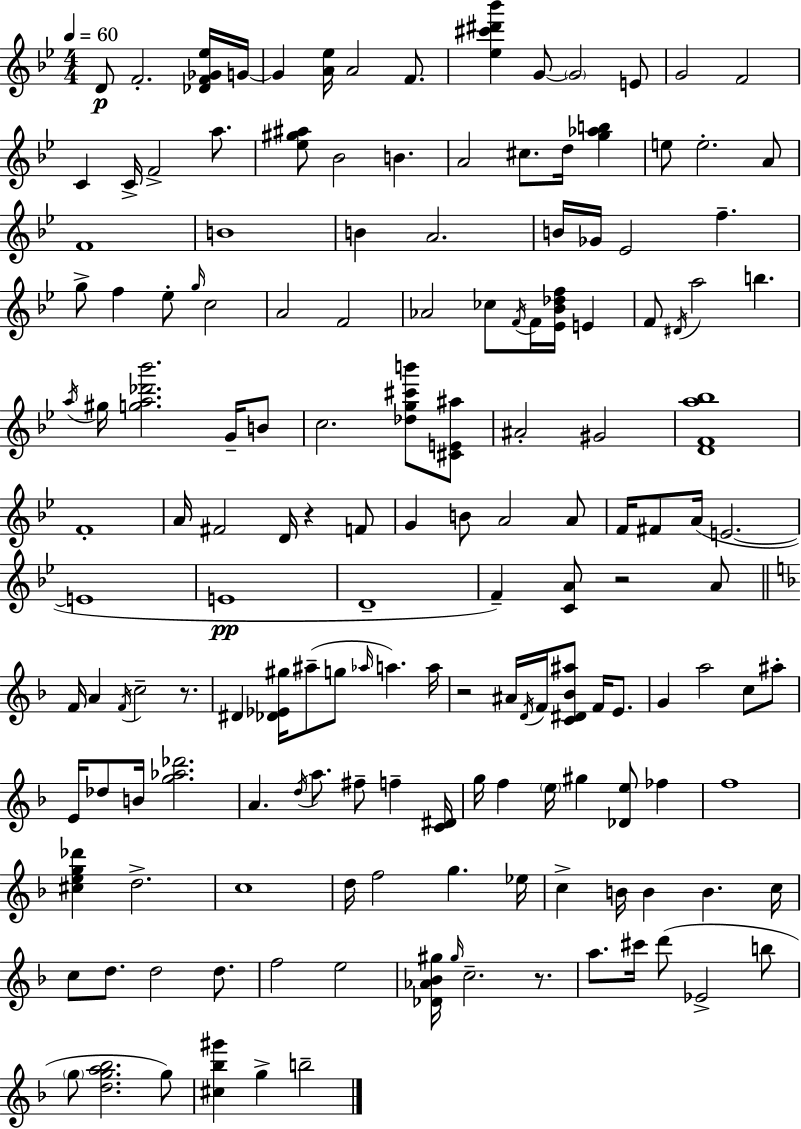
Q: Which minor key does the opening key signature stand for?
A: G minor